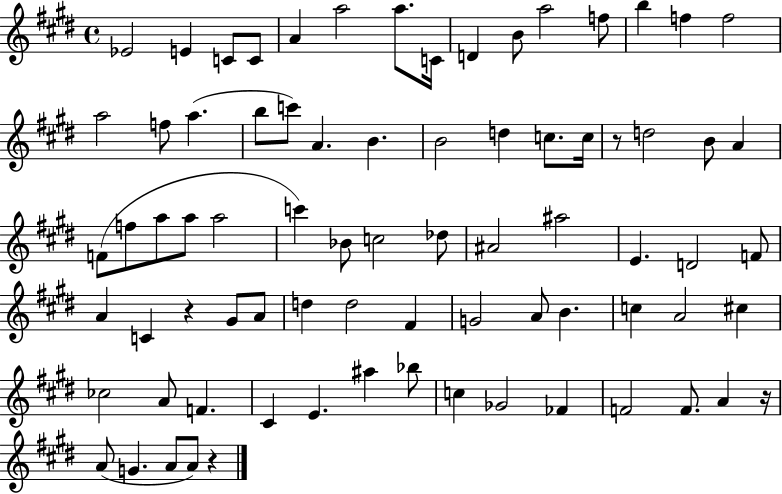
Eb4/h E4/q C4/e C4/e A4/q A5/h A5/e. C4/s D4/q B4/e A5/h F5/e B5/q F5/q F5/h A5/h F5/e A5/q. B5/e C6/e A4/q. B4/q. B4/h D5/q C5/e. C5/s R/e D5/h B4/e A4/q F4/e F5/e A5/e A5/e A5/h C6/q Bb4/e C5/h Db5/e A#4/h A#5/h E4/q. D4/h F4/e A4/q C4/q R/q G#4/e A4/e D5/q D5/h F#4/q G4/h A4/e B4/q. C5/q A4/h C#5/q Cb5/h A4/e F4/q. C#4/q E4/q. A#5/q Bb5/e C5/q Gb4/h Fb4/q F4/h F4/e. A4/q R/s A4/e G4/q. A4/e A4/e R/q